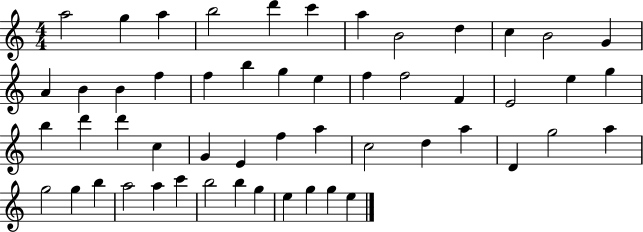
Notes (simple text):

A5/h G5/q A5/q B5/h D6/q C6/q A5/q B4/h D5/q C5/q B4/h G4/q A4/q B4/q B4/q F5/q F5/q B5/q G5/q E5/q F5/q F5/h F4/q E4/h E5/q G5/q B5/q D6/q D6/q C5/q G4/q E4/q F5/q A5/q C5/h D5/q A5/q D4/q G5/h A5/q G5/h G5/q B5/q A5/h A5/q C6/q B5/h B5/q G5/q E5/q G5/q G5/q E5/q